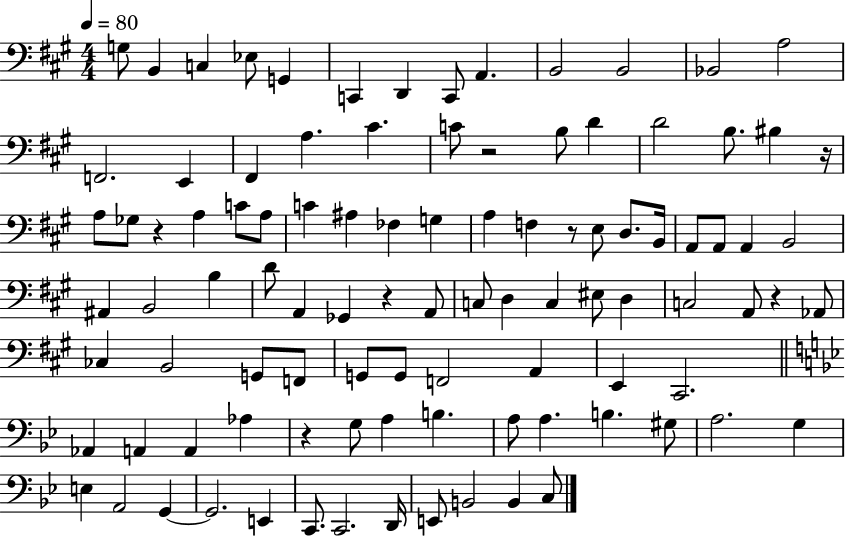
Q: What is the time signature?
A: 4/4